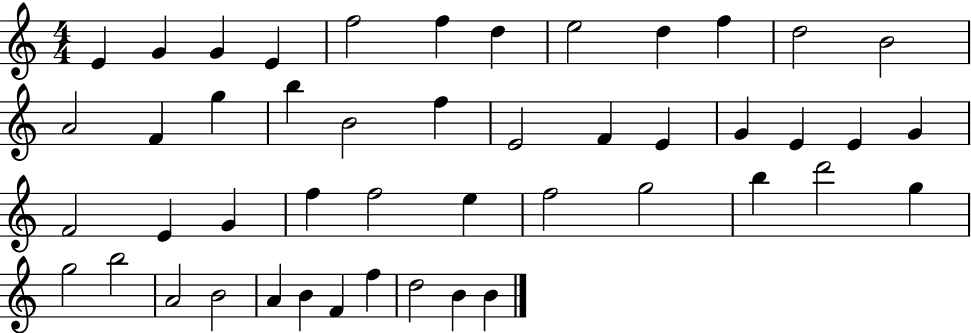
E4/q G4/q G4/q E4/q F5/h F5/q D5/q E5/h D5/q F5/q D5/h B4/h A4/h F4/q G5/q B5/q B4/h F5/q E4/h F4/q E4/q G4/q E4/q E4/q G4/q F4/h E4/q G4/q F5/q F5/h E5/q F5/h G5/h B5/q D6/h G5/q G5/h B5/h A4/h B4/h A4/q B4/q F4/q F5/q D5/h B4/q B4/q